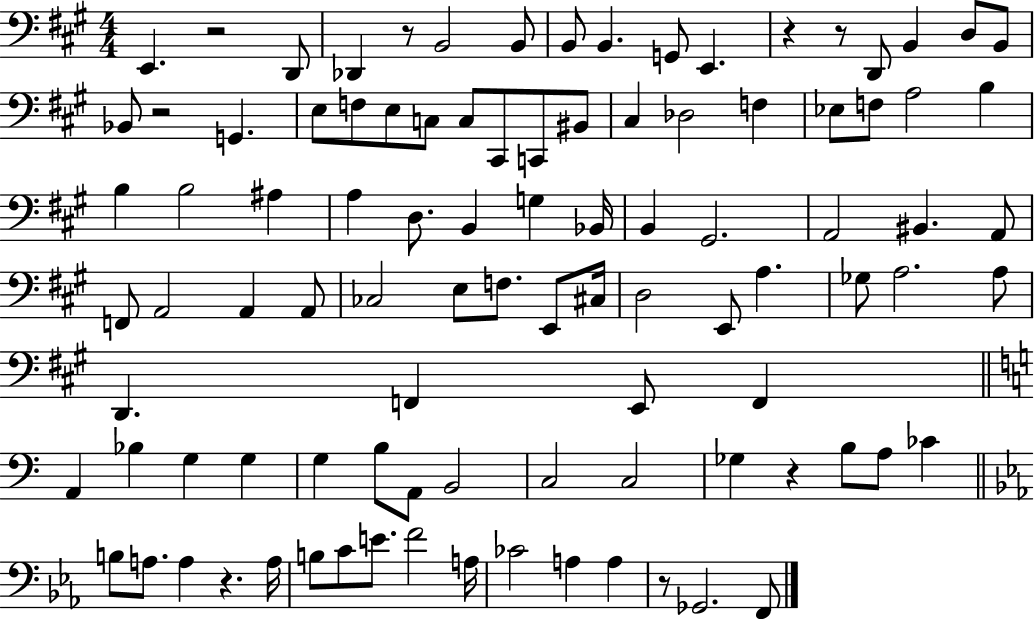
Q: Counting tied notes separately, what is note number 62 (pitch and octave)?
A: F2